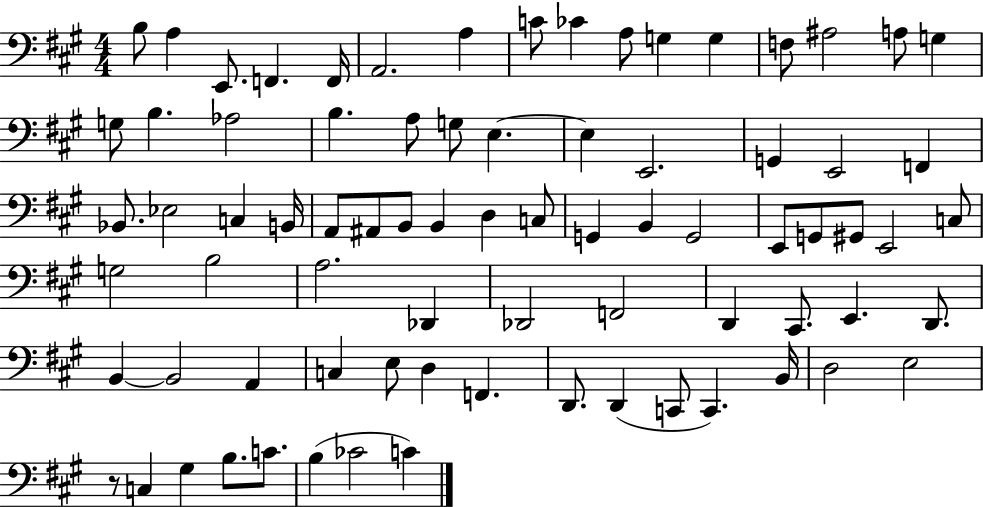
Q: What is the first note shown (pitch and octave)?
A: B3